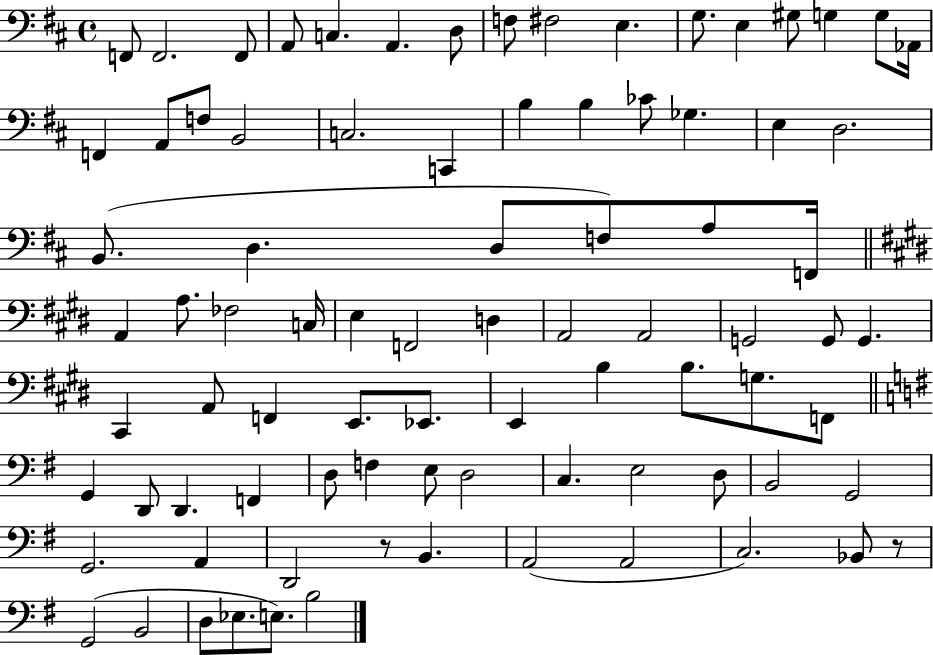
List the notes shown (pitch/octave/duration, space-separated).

F2/e F2/h. F2/e A2/e C3/q. A2/q. D3/e F3/e F#3/h E3/q. G3/e. E3/q G#3/e G3/q G3/e Ab2/s F2/q A2/e F3/e B2/h C3/h. C2/q B3/q B3/q Cb4/e Gb3/q. E3/q D3/h. B2/e. D3/q. D3/e F3/e A3/e F2/s A2/q A3/e. Fb3/h C3/s E3/q F2/h D3/q A2/h A2/h G2/h G2/e G2/q. C#2/q A2/e F2/q E2/e. Eb2/e. E2/q B3/q B3/e. G3/e. F2/e G2/q D2/e D2/q. F2/q D3/e F3/q E3/e D3/h C3/q. E3/h D3/e B2/h G2/h G2/h. A2/q D2/h R/e B2/q. A2/h A2/h C3/h. Bb2/e R/e G2/h B2/h D3/e Eb3/e. E3/e. B3/h